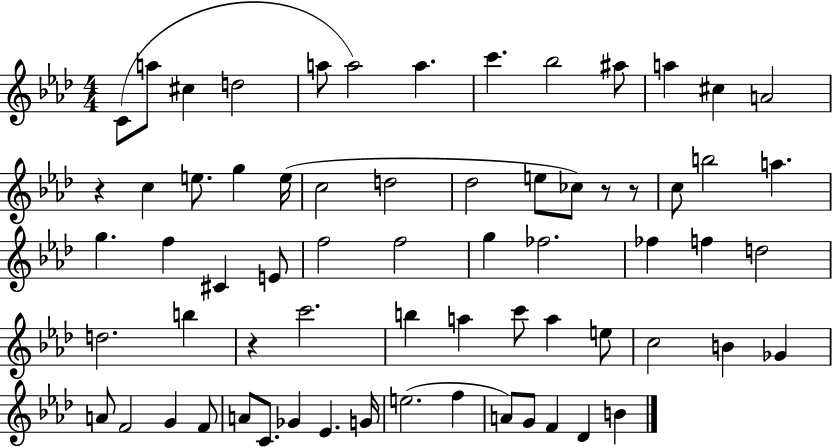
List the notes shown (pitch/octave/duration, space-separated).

C4/e A5/e C#5/q D5/h A5/e A5/h A5/q. C6/q. Bb5/h A#5/e A5/q C#5/q A4/h R/q C5/q E5/e. G5/q E5/s C5/h D5/h Db5/h E5/e Cb5/e R/e R/e C5/e B5/h A5/q. G5/q. F5/q C#4/q E4/e F5/h F5/h G5/q Fb5/h. Fb5/q F5/q D5/h D5/h. B5/q R/q C6/h. B5/q A5/q C6/e A5/q E5/e C5/h B4/q Gb4/q A4/e F4/h G4/q F4/e A4/e C4/e. Gb4/q Eb4/q. G4/s E5/h. F5/q A4/e G4/e F4/q Db4/q B4/q